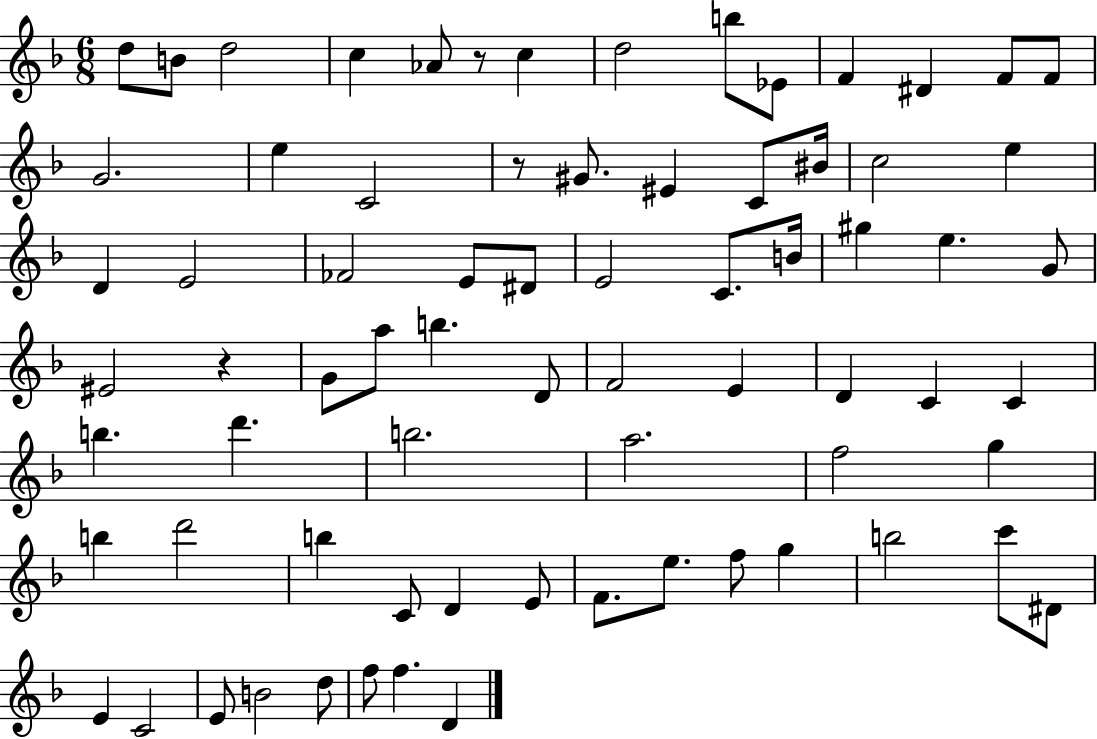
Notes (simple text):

D5/e B4/e D5/h C5/q Ab4/e R/e C5/q D5/h B5/e Eb4/e F4/q D#4/q F4/e F4/e G4/h. E5/q C4/h R/e G#4/e. E#4/q C4/e B#4/s C5/h E5/q D4/q E4/h Fb4/h E4/e D#4/e E4/h C4/e. B4/s G#5/q E5/q. G4/e E#4/h R/q G4/e A5/e B5/q. D4/e F4/h E4/q D4/q C4/q C4/q B5/q. D6/q. B5/h. A5/h. F5/h G5/q B5/q D6/h B5/q C4/e D4/q E4/e F4/e. E5/e. F5/e G5/q B5/h C6/e D#4/e E4/q C4/h E4/e B4/h D5/e F5/e F5/q. D4/q